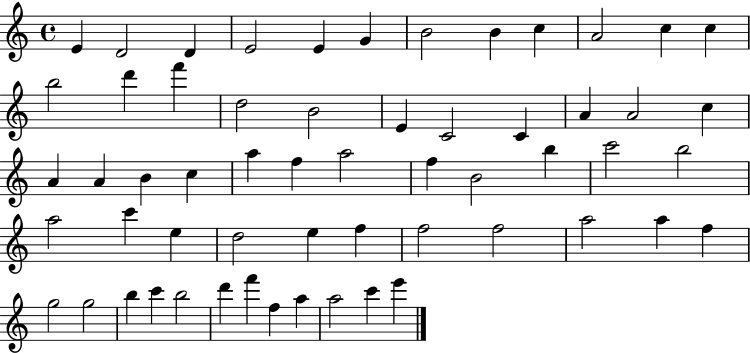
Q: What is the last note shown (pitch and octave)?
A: E6